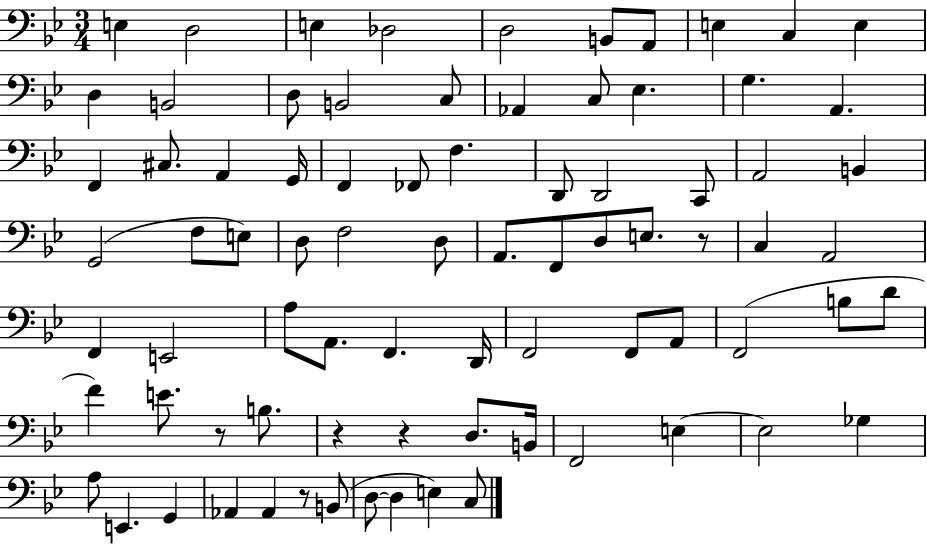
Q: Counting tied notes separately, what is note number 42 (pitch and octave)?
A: E3